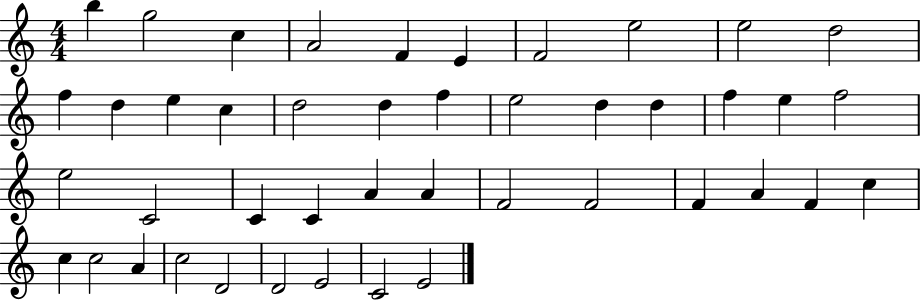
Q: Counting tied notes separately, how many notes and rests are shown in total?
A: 44